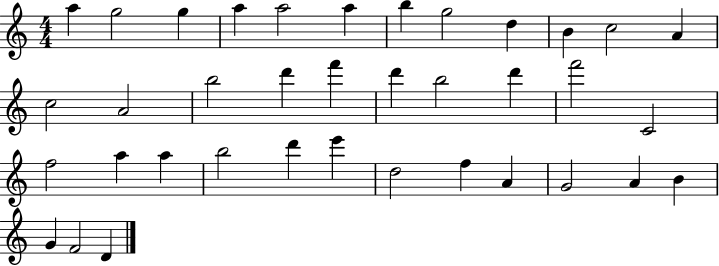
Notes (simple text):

A5/q G5/h G5/q A5/q A5/h A5/q B5/q G5/h D5/q B4/q C5/h A4/q C5/h A4/h B5/h D6/q F6/q D6/q B5/h D6/q F6/h C4/h F5/h A5/q A5/q B5/h D6/q E6/q D5/h F5/q A4/q G4/h A4/q B4/q G4/q F4/h D4/q